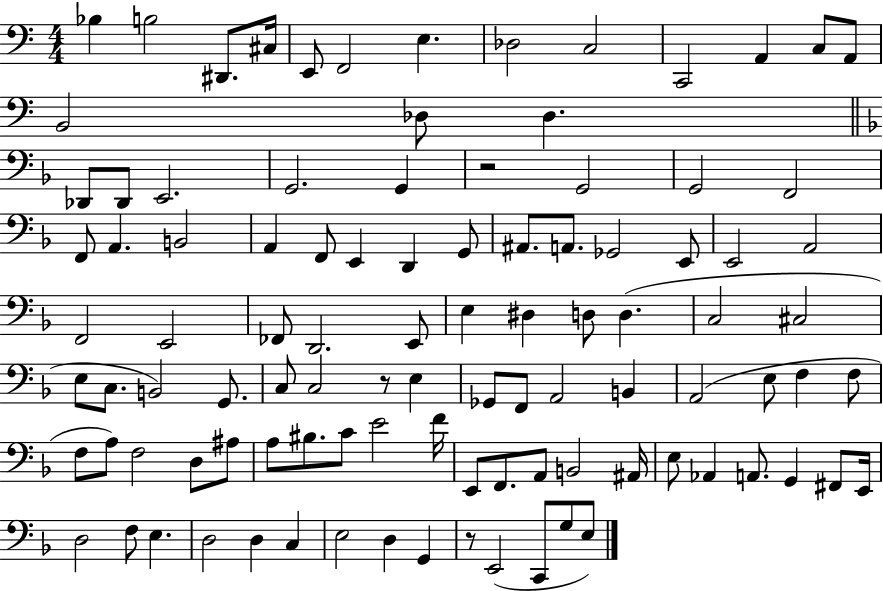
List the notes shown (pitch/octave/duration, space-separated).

Bb3/q B3/h D#2/e. C#3/s E2/e F2/h E3/q. Db3/h C3/h C2/h A2/q C3/e A2/e B2/h Db3/e Db3/q. Db2/e Db2/e E2/h. G2/h. G2/q R/h G2/h G2/h F2/h F2/e A2/q. B2/h A2/q F2/e E2/q D2/q G2/e A#2/e. A2/e. Gb2/h E2/e E2/h A2/h F2/h E2/h Fb2/e D2/h. E2/e E3/q D#3/q D3/e D3/q. C3/h C#3/h E3/e C3/e. B2/h G2/e. C3/e C3/h R/e E3/q Gb2/e F2/e A2/h B2/q A2/h E3/e F3/q F3/e F3/e A3/e F3/h D3/e A#3/e A3/e B#3/e. C4/e E4/h F4/s E2/e F2/e. A2/e B2/h A#2/s E3/e Ab2/q A2/e. G2/q F#2/e E2/s D3/h F3/e E3/q. D3/h D3/q C3/q E3/h D3/q G2/q R/e E2/h C2/e G3/e E3/e